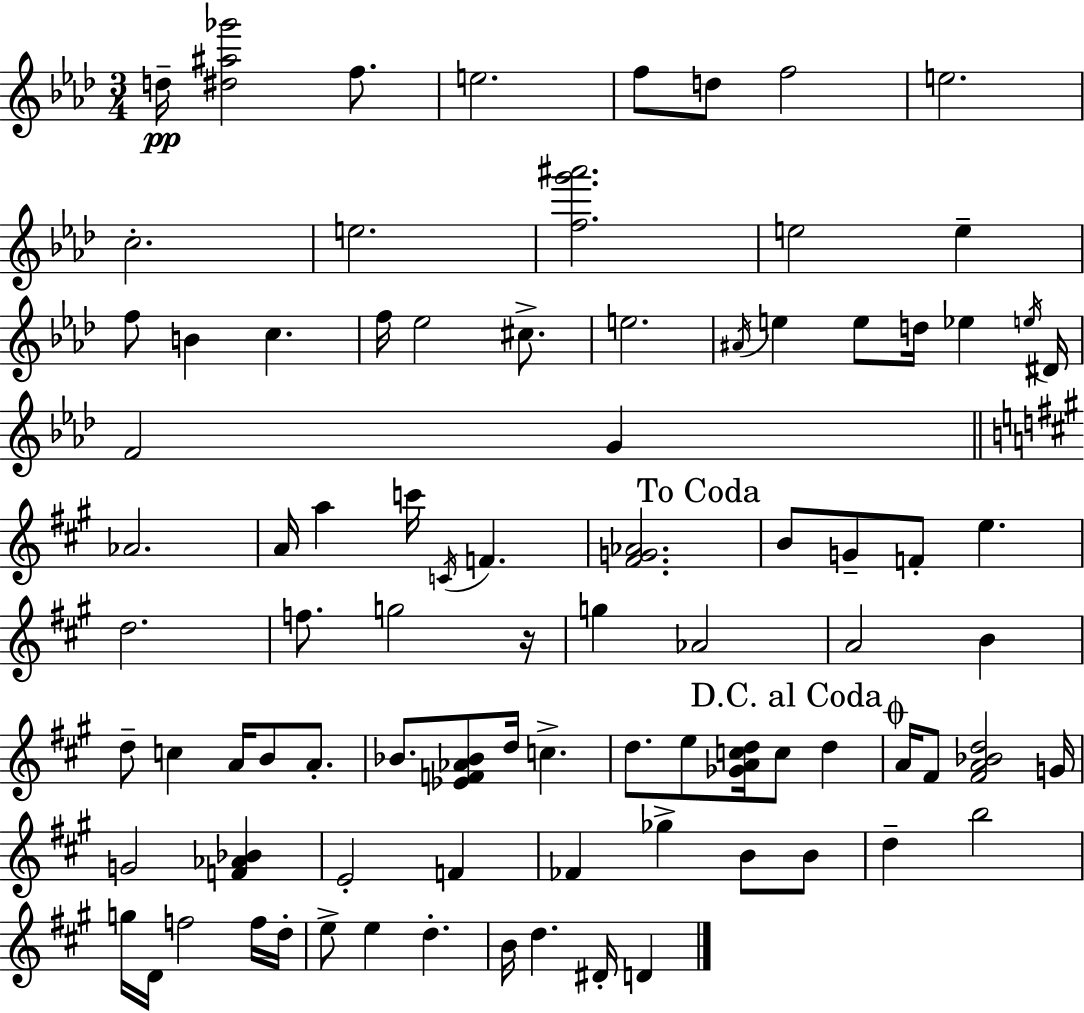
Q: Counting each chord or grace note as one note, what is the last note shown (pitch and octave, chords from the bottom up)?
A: D4